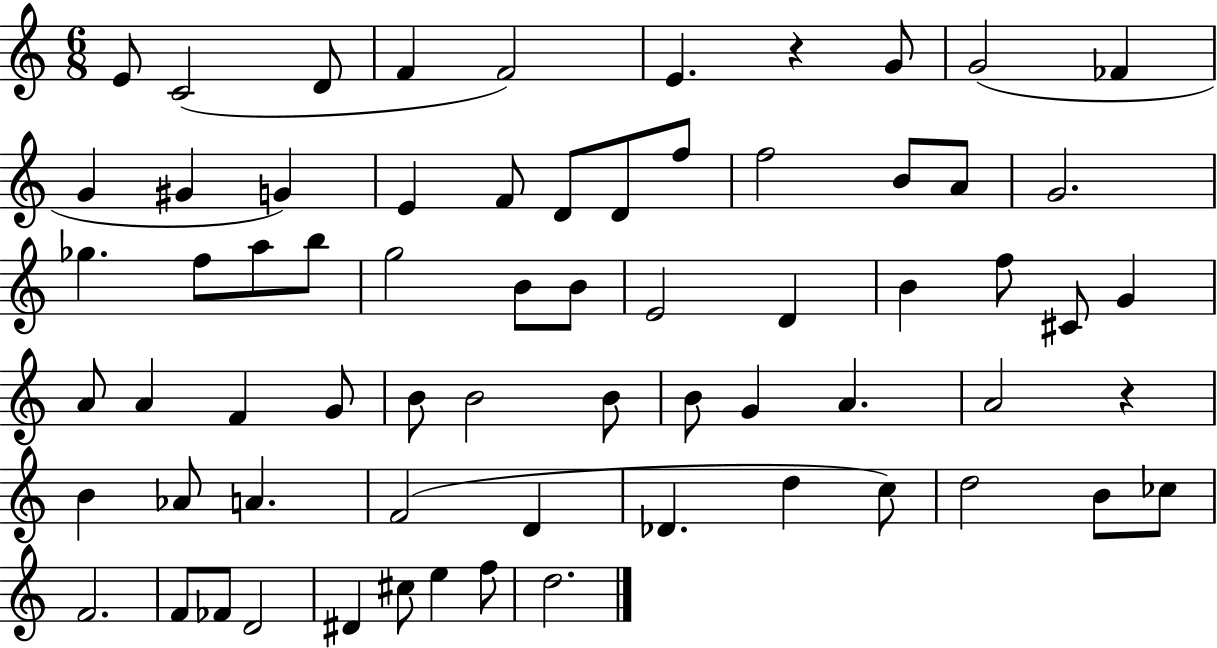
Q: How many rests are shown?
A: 2